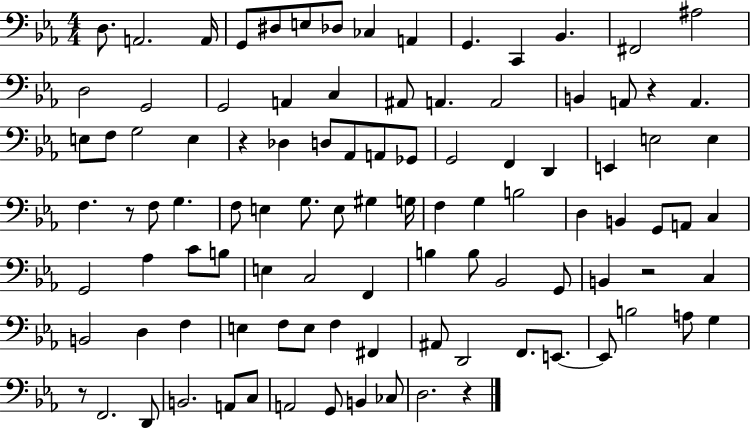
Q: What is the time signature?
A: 4/4